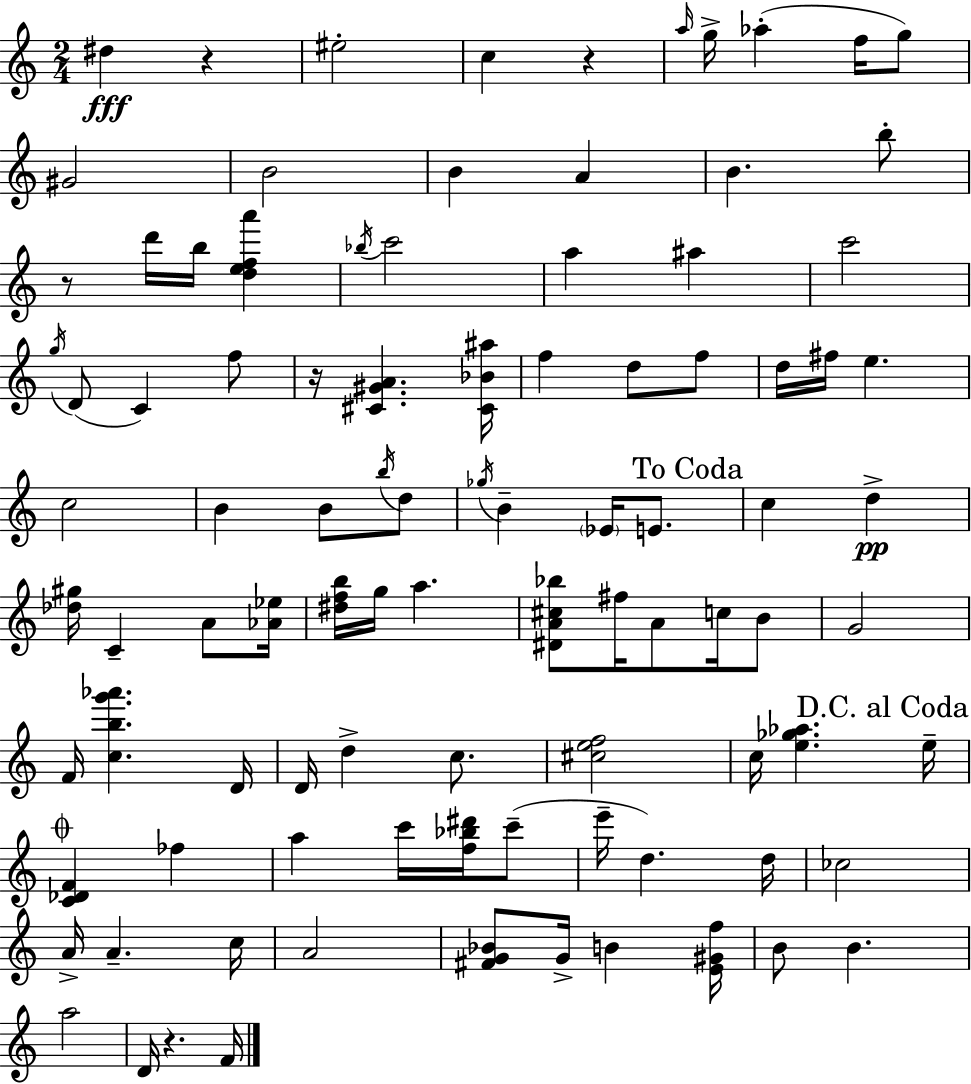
D#5/q R/q E#5/h C5/q R/q {A5/s} G5/s Ab5/q F5/s G5/e G#4/h B4/h B4/q A4/q B4/q. B5/e R/e D6/s B5/s [D5,E5,F5,A6]/q {Bb5/s} C6/h A5/q A#5/q C6/h {G5/s} D4/e C4/q F5/e R/s [C#4,G#4,A4]/q. [C#4,Bb4,A#5]/s F5/q D5/e F5/e D5/s F#5/s E5/q. C5/h B4/q B4/e {B5/s} D5/e {Gb5/s} B4/q Eb4/s E4/e. C5/q D5/q [Db5,G#5]/s C4/q A4/e [Ab4,Eb5]/s [D#5,F5,B5]/s G5/s A5/q. [D#4,A4,C#5,Bb5]/e F#5/s A4/e C5/s B4/e G4/h F4/s [C5,B5,G6,Ab6]/q. D4/s D4/s D5/q C5/e. [C#5,E5,F5]/h C5/s [E5,Gb5,Ab5]/q. E5/s [C4,Db4,F4]/q Fb5/q A5/q C6/s [F5,Bb5,D#6]/s C6/e E6/s D5/q. D5/s Cb5/h A4/s A4/q. C5/s A4/h [F#4,G4,Bb4]/e G4/s B4/q [E4,G#4,F5]/s B4/e B4/q. A5/h D4/s R/q. F4/s